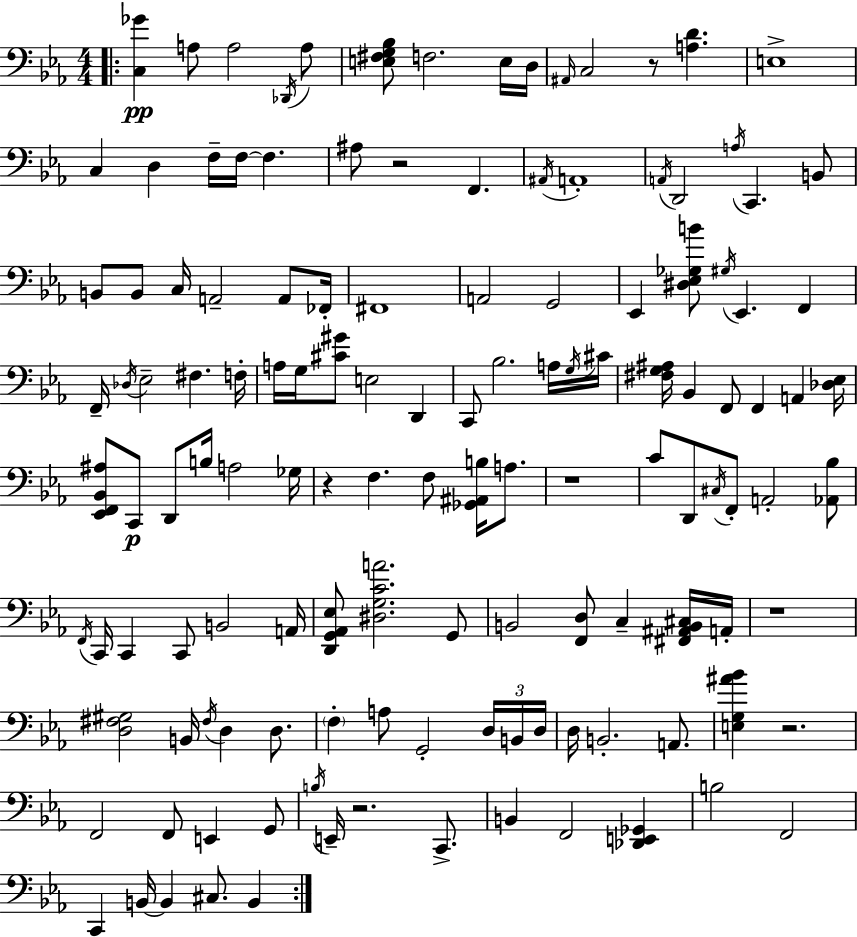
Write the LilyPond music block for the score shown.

{
  \clef bass
  \numericTimeSignature
  \time 4/4
  \key ees \major
  \repeat volta 2 { \bar ".|:" <c ges'>4\pp a8 a2 \acciaccatura { des,16 } a8 | <e fis g bes>8 f2. e16 d16 | \grace { ais,16 } c2 r8 <a d'>4. | e1-> | \break c4 d4 f16-- f16~ f4. | ais8 r2 f,4. | \acciaccatura { ais,16 } a,1-. | \acciaccatura { a,16 } d,2 \acciaccatura { a16 } c,4. b,8 | \break b,8 b,8 c16 a,2-- a,8 fes,16-. | fis,1 | a,2 g,2 | ees,4 <dis ees ges b'>8 \acciaccatura { gis16 } ees,4. f,4 | \break f,16-- \acciaccatura { des16 } ees2-- fis4. f16-. | a16 g16 <cis' gis'>8 e2 d,4 | c,8 bes2. a16 \acciaccatura { g16 } cis'16 | <fis g ais>16 bes,4 f,8 f,4 a,4 <des ees>16 | \break <ees, f, bes, ais>8 c,8\p d,8 b16 a2 ges16 | r4 f4. f8 <ges, ais, b>16 a8. | r1 | c'8 d,8 \acciaccatura { cis16 } f,8-. a,2-. <aes, bes>8 | \break \acciaccatura { f,16 } c,16 c,4 c,8 b,2 a,16 | <d, g, aes, ees>8 <dis g c' a'>2. g,8 | b,2 <f, d>8 c4-- <fis, ais, b, cis>16 a,16-. | r1 | \break <d fis gis>2 b,16 \acciaccatura { fis16 } d4 d8. | \parenthesize f4-. a8 g,2-. \tuplet 3/2 { d16 b,16 d16 } | d16 b,2.-. a,8. | <e g ais' bes'>4 r2. | \break f,2 f,8 e,4 g,8 | \acciaccatura { b16 } e,16-- r2. c,8.-> | b,4 f,2 <des, e, ges,>4 | b2 f,2 | \break c,4 b,16~ b,4 cis8. b,4 | }
}